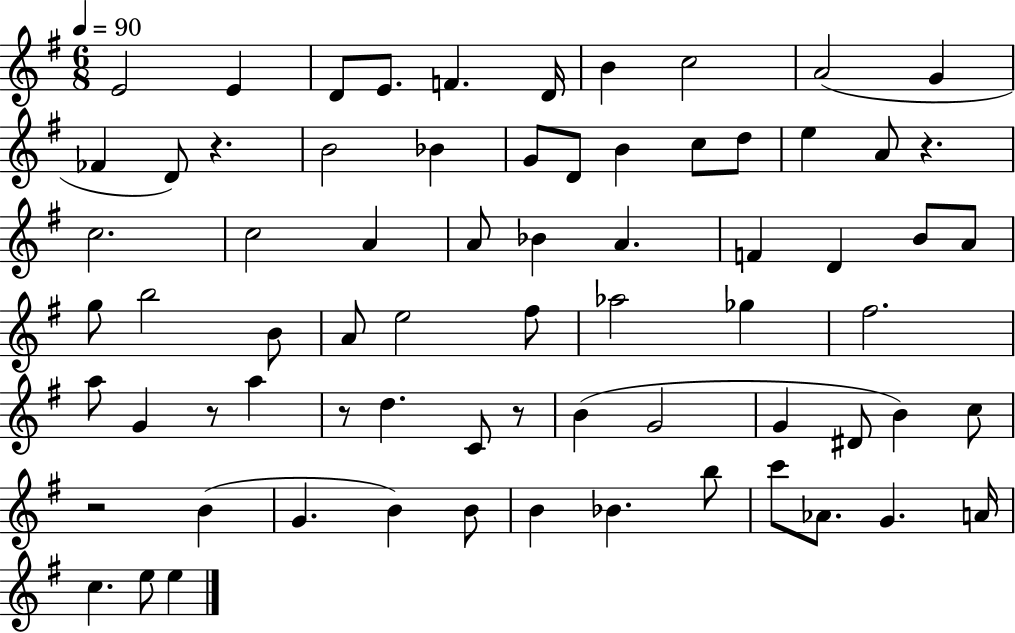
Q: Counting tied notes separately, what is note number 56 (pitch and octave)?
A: B4